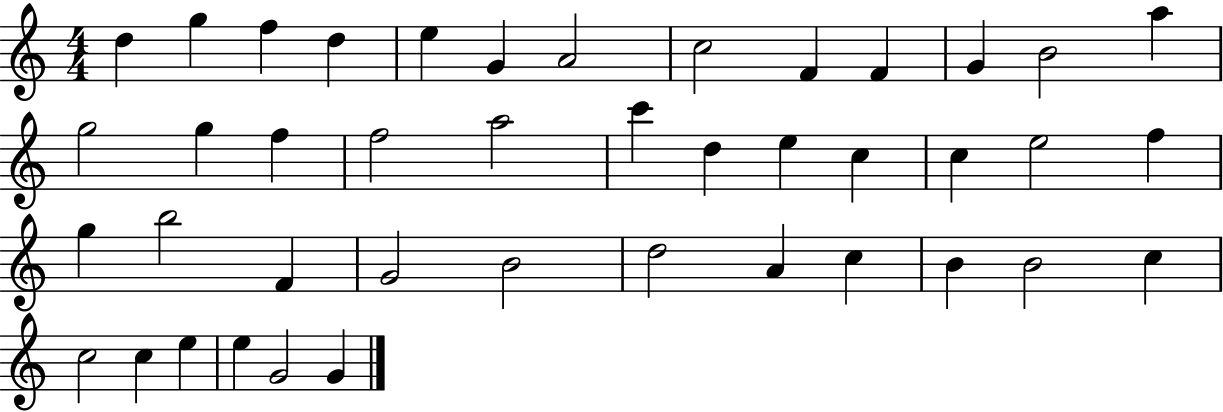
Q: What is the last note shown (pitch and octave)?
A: G4